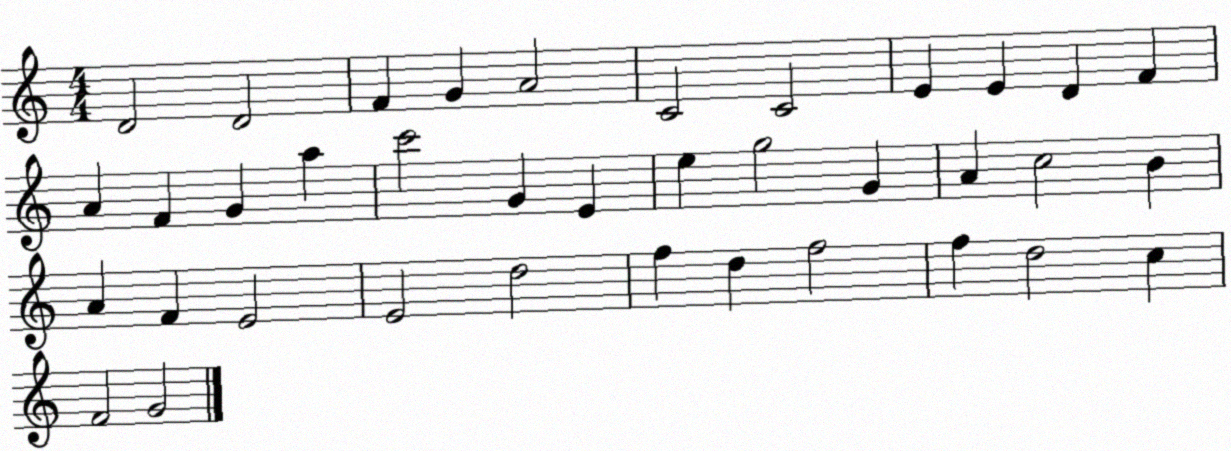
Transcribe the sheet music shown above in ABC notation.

X:1
T:
M:4/4
L:1/8
K:C
D4 D4 | F2 G2 A4 | C4 C4 | E2 E2 D2 F2 |
A2 F2 G2 a2 | c'4 G2 E2 | e2 g4 G2 | A2 c4 B2 |
A2 F2 E4 | E4 d4 | f2 d2 f4 | f2 d4 c2 |
F4 G4 |]